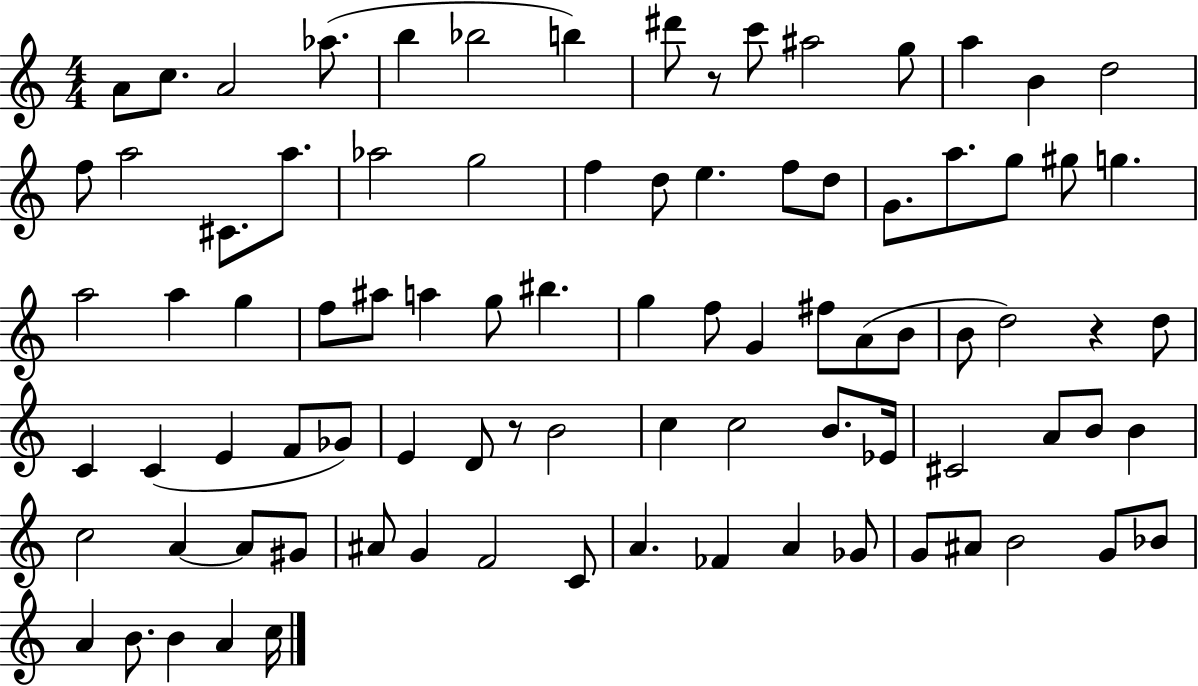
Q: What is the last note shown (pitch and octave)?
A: C5